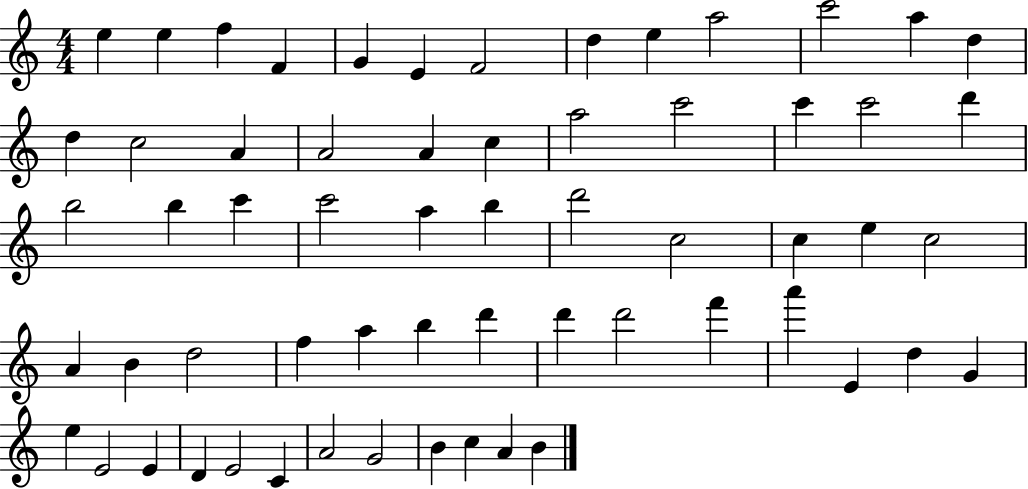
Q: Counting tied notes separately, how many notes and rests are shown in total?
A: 61